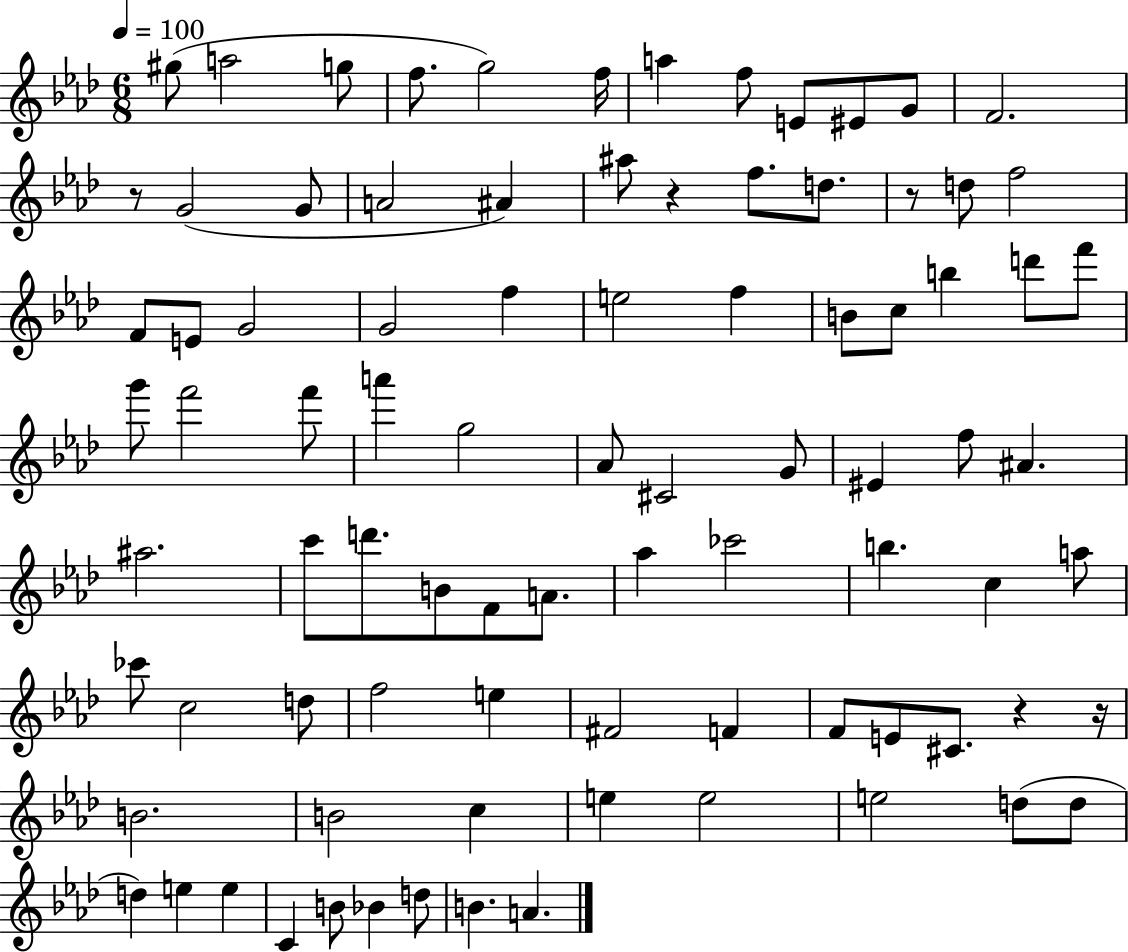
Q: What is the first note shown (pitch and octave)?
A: G#5